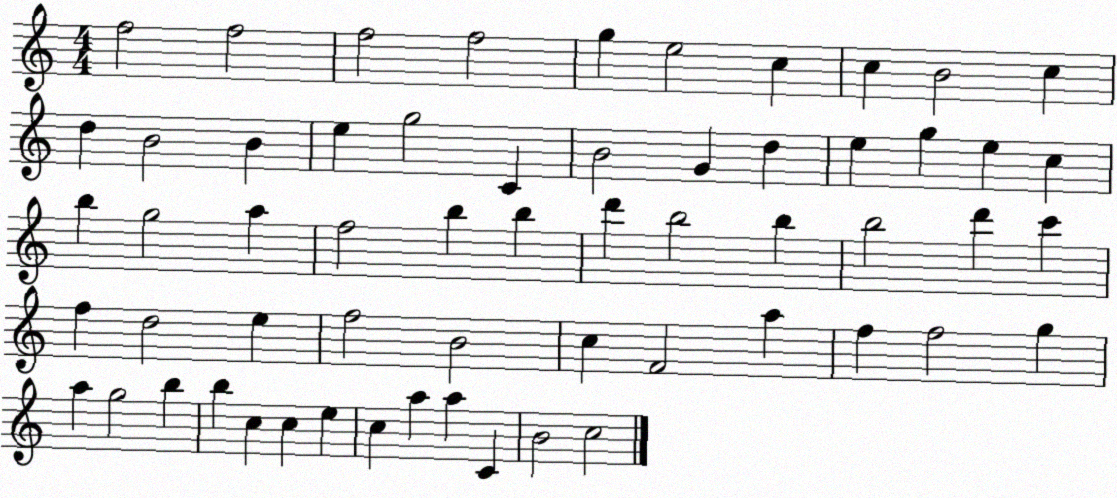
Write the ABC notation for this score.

X:1
T:
M:4/4
L:1/8
K:C
f4 f4 | f4 f4 | g2 e4 c2 | c2 B4 c2 |
d2 B4 B2 | e2 g4 C2 | B4 G2 d2 | e2 g2 e2 c2 |
b2 g4 a2 | f4 b2 b2 | d'2 b4 b2 | b4 d'2 c'2 |
f2 d4 e2 | f4 B4 | c2 F4 a2 | f2 f4 g2 |
a2 g4 b2 | b2 c2 c2 e2 | c2 a2 a2 C2 | B4 c4 |]